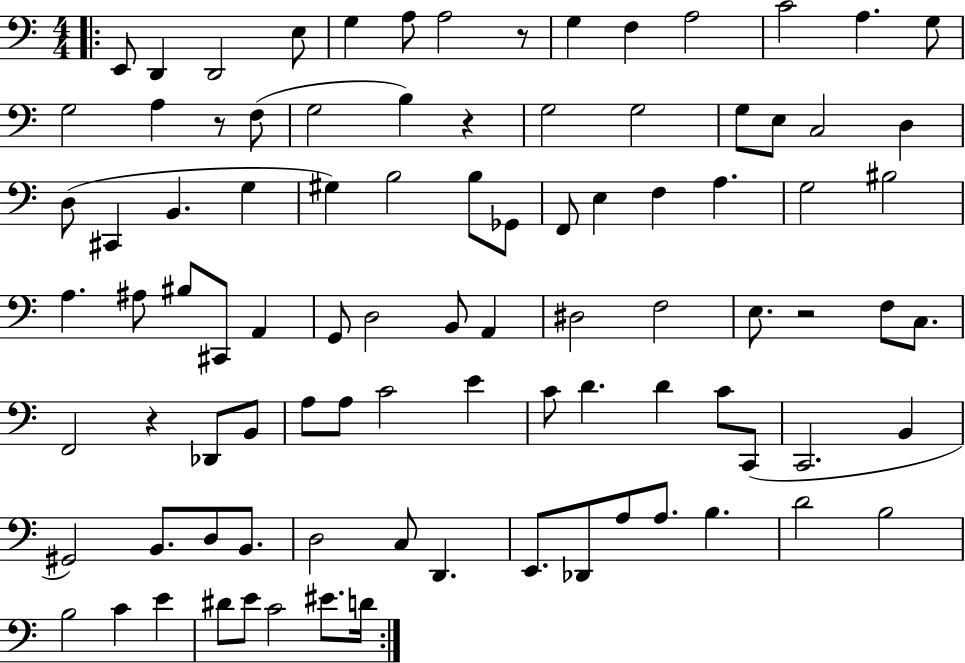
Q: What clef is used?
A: bass